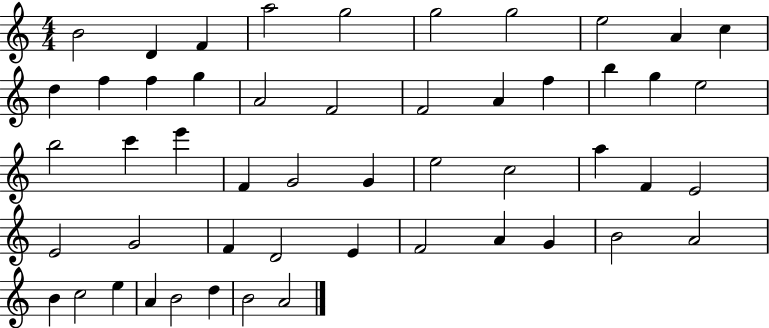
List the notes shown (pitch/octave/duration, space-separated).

B4/h D4/q F4/q A5/h G5/h G5/h G5/h E5/h A4/q C5/q D5/q F5/q F5/q G5/q A4/h F4/h F4/h A4/q F5/q B5/q G5/q E5/h B5/h C6/q E6/q F4/q G4/h G4/q E5/h C5/h A5/q F4/q E4/h E4/h G4/h F4/q D4/h E4/q F4/h A4/q G4/q B4/h A4/h B4/q C5/h E5/q A4/q B4/h D5/q B4/h A4/h